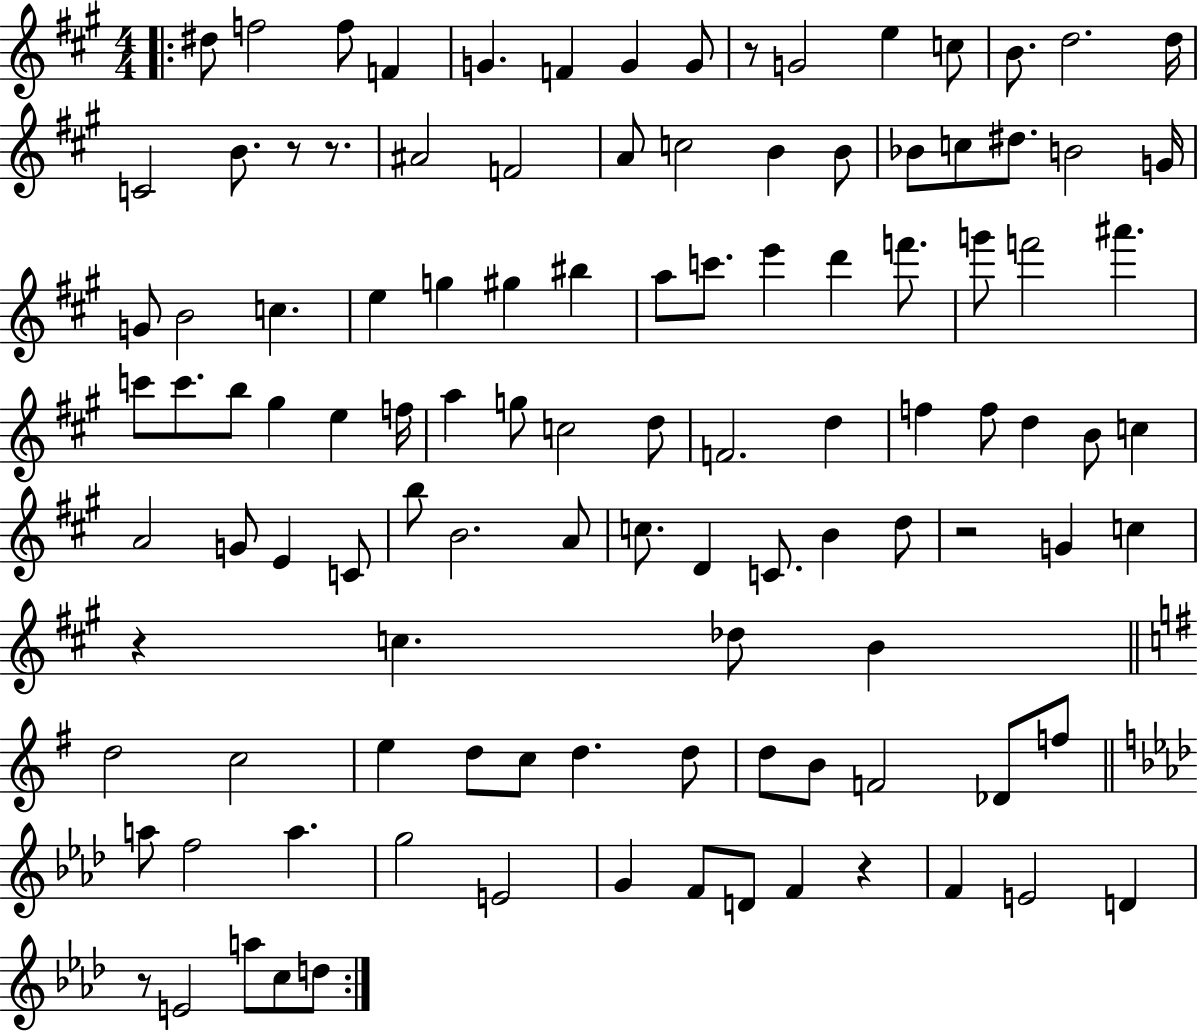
D#5/e F5/h F5/e F4/q G4/q. F4/q G4/q G4/e R/e G4/h E5/q C5/e B4/e. D5/h. D5/s C4/h B4/e. R/e R/e. A#4/h F4/h A4/e C5/h B4/q B4/e Bb4/e C5/e D#5/e. B4/h G4/s G4/e B4/h C5/q. E5/q G5/q G#5/q B#5/q A5/e C6/e. E6/q D6/q F6/e. G6/e F6/h A#6/q. C6/e C6/e. B5/e G#5/q E5/q F5/s A5/q G5/e C5/h D5/e F4/h. D5/q F5/q F5/e D5/q B4/e C5/q A4/h G4/e E4/q C4/e B5/e B4/h. A4/e C5/e. D4/q C4/e. B4/q D5/e R/h G4/q C5/q R/q C5/q. Db5/e B4/q D5/h C5/h E5/q D5/e C5/e D5/q. D5/e D5/e B4/e F4/h Db4/e F5/e A5/e F5/h A5/q. G5/h E4/h G4/q F4/e D4/e F4/q R/q F4/q E4/h D4/q R/e E4/h A5/e C5/e D5/e